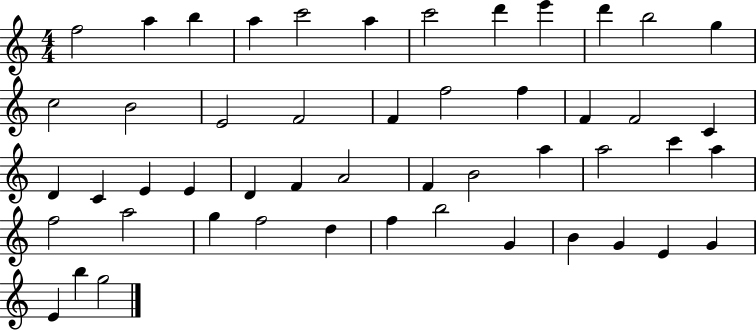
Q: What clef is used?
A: treble